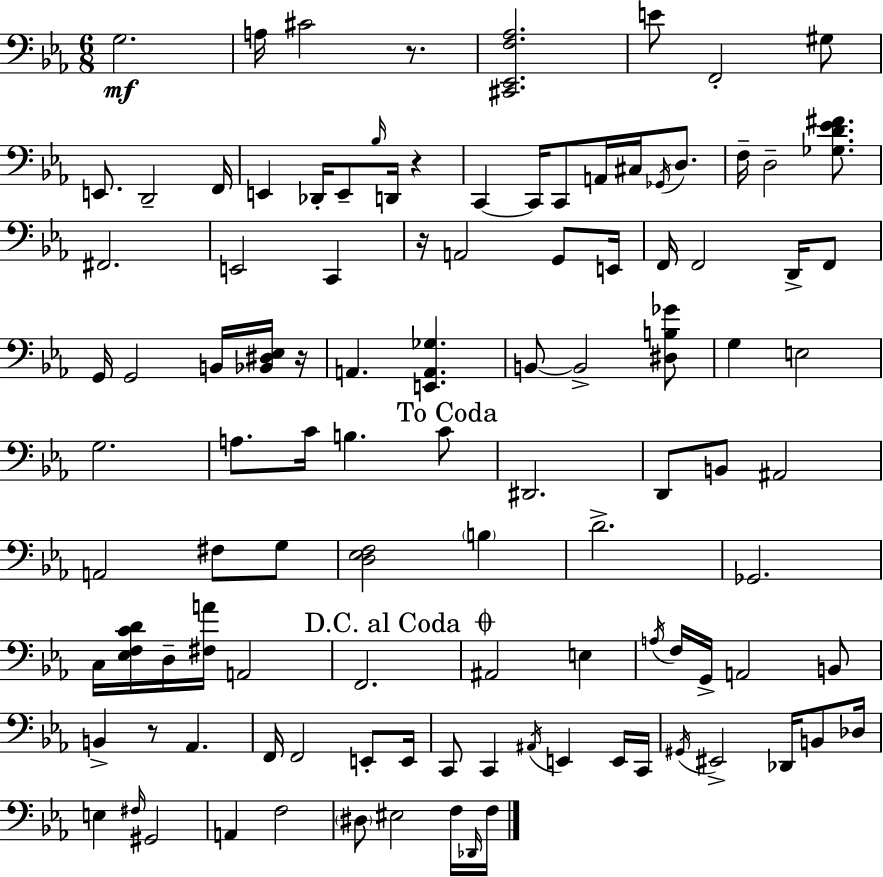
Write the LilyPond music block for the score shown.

{
  \clef bass
  \numericTimeSignature
  \time 6/8
  \key ees \major
  g2.\mf | a16 cis'2 r8. | <cis, ees, f aes>2. | e'8 f,2-. gis8 | \break e,8. d,2-- f,16 | e,4 des,16-. e,8-- \grace { bes16 } d,16 r4 | c,4~ c,16 c,8 a,16 cis16 \acciaccatura { ges,16 } d8. | f16-- d2-- <ges d' ees' fis'>8. | \break fis,2. | e,2 c,4 | r16 a,2 g,8 e,16 | f,16 f,2 d,16-> f,8 | \break g,16 g,2 b,16 <bes, dis ees>16 r16 | a,4. <e, a, ges>4. | b,8~ b,2-> <dis b ges'>8 | g4 e2 | \break g2. | a8. c'16 b4. c'8 | \once \override Score.RehearsalMark.break-visibility = #begin-of-line-invisible \once \override Score.RehearsalMark.self-alignment-X = #RIGHT \mark "To Coda" dis,2. | d,8 b,8 ais,2 | \break a,2 fis8 g8 | <d ees f>2 \parenthesize b4 | d'2.-> | ges,2. | \break c16 <ees f c' d'>16 d16-- <fis a'>16 a,2 | f,2. | \once \override Score.RehearsalMark.break-visibility = #begin-of-line-invisible \once \override Score.RehearsalMark.self-alignment-X = #RIGHT \mark "D.C. al Coda" <>^\markup { \musicglyph "scripts.coda" } ais,2 e4 | \acciaccatura { a16 } f16 g,16-> a,2 b,8 | \break b,4-> r8 aes,4. | f,16 f,2 e,8-. e,16 | c,8 c,4 \acciaccatura { ais,16 } e,4 e,16 c,16 | \acciaccatura { gis,16 } eis,2-> des,16 b,8 des16 | \break e4 \grace { fis16 } gis,2 | a,4 f2 | \parenthesize dis8 eis2 f16 \grace { des,16 } f16 | \bar "|."
}